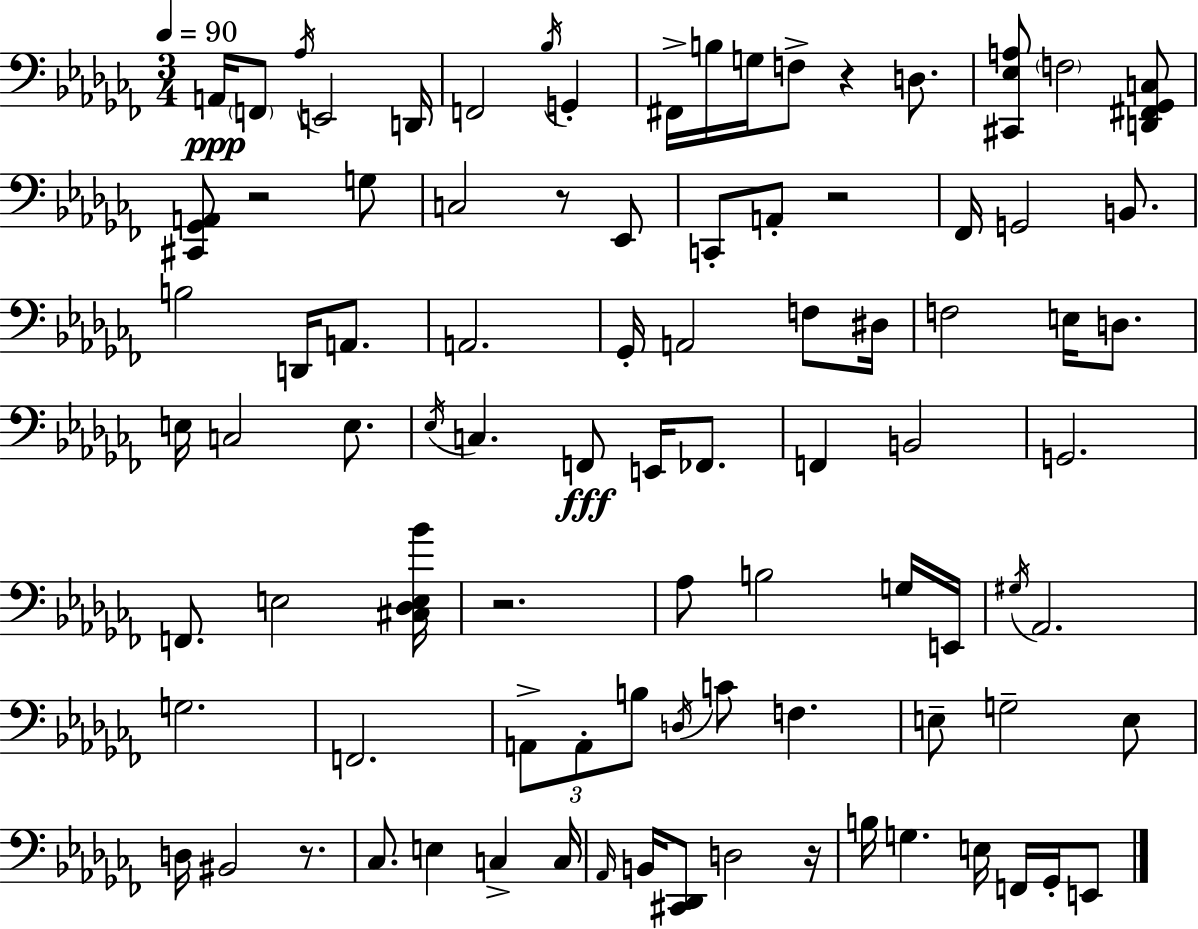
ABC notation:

X:1
T:
M:3/4
L:1/8
Q:1/4=90
K:Abm clef=bass
!ppp!=A,,/2 =F,, {/_A,/2} =E,,4 =D,,/2 | =F,,4 {/B,/2} .=G,,2 | !accent!^F,,/2 =B,/2 =G,/2 !accent!=F, z2 =D,3/2 | [^C,,E,=A,] =F,4 [=D,,^F,,G,,=C,] |
[^C,,G,,=A,,] z4 =G, | =C,4 z E,, | .=C,, .=A,, z4 | F,,/2 =G,,4 =B,,3/2 |
=B,4 =D,,/2 =A,,3/2 | =A,,6 | .G,,/2 =A,,4 =F, ^D,/2 | =F,4 =E,/2 =D,3/2 |
=E,/2 =C,4 =E,3/2 | {/E,/2} =C,3 !fff!=F,, =E,,/2 _F,,3/2 | =F,,2 =B,,4 | =G,,6 |
=F,,3/2 =E,4 [^C,D,=E,B]/2 | z6 | A, =B,4 =G,/2 =E,,/2 | {/^G,/2} A,,6 |
=G,6 | =F,,6 | (3!accent!=A,, .=A,, =B, {/=D,/2} =C =F,3 | !tenuto!=E, !tenuto!=G,4 =E, |
=D,/2 ^B,,4 z3/2 | C,3/2 =E,2 !accent!=C,2 =C,/2 | {A,,/2} =B,,/2 [^C,,D,,] =D,4 z/2 | =B,/2 =G,3 =E,/2 =F,,/2 ._G,,/2 =E,, |]